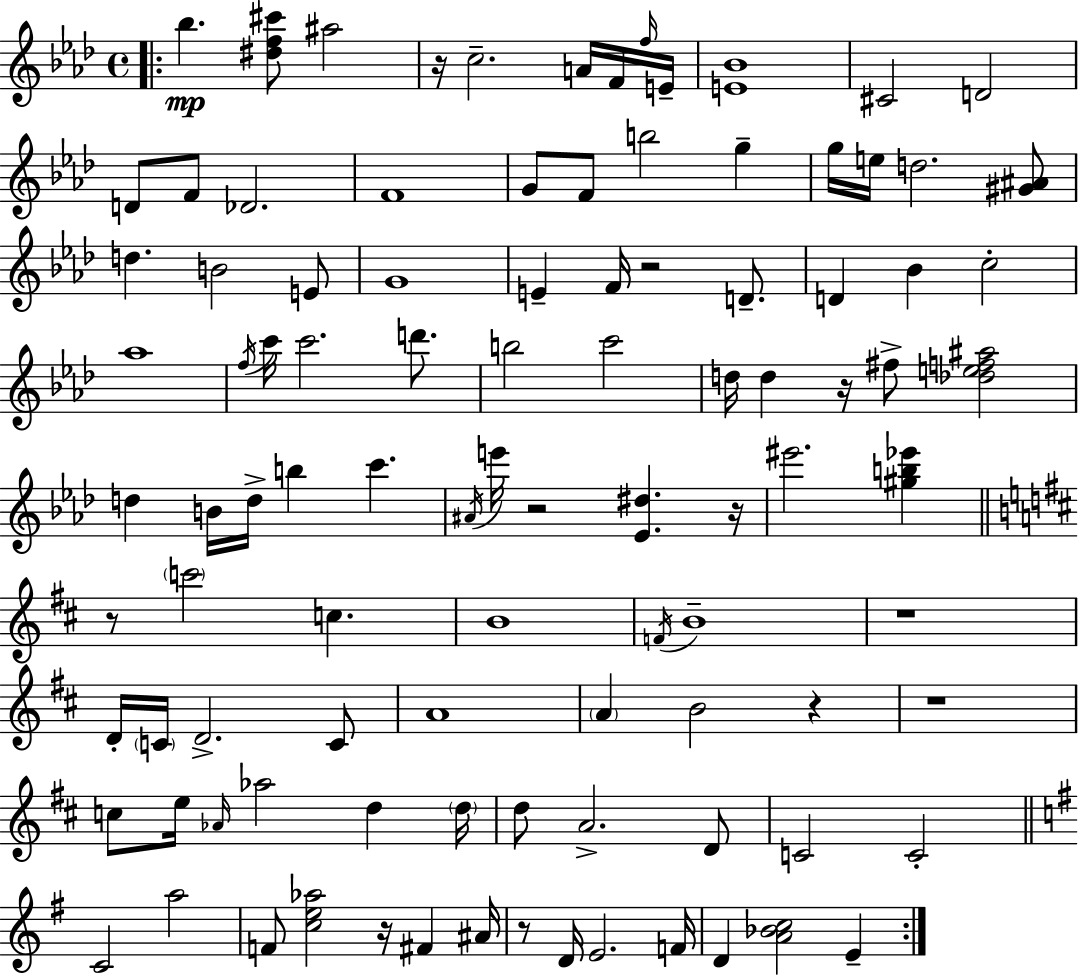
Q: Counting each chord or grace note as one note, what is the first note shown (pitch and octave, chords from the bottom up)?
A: Bb5